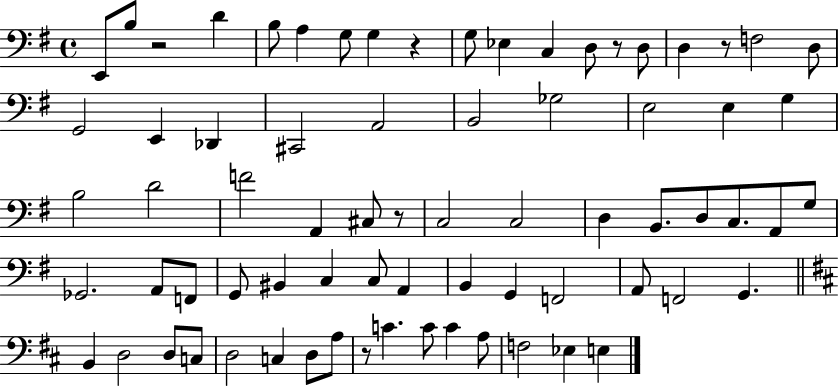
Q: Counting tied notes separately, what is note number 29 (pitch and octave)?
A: A2